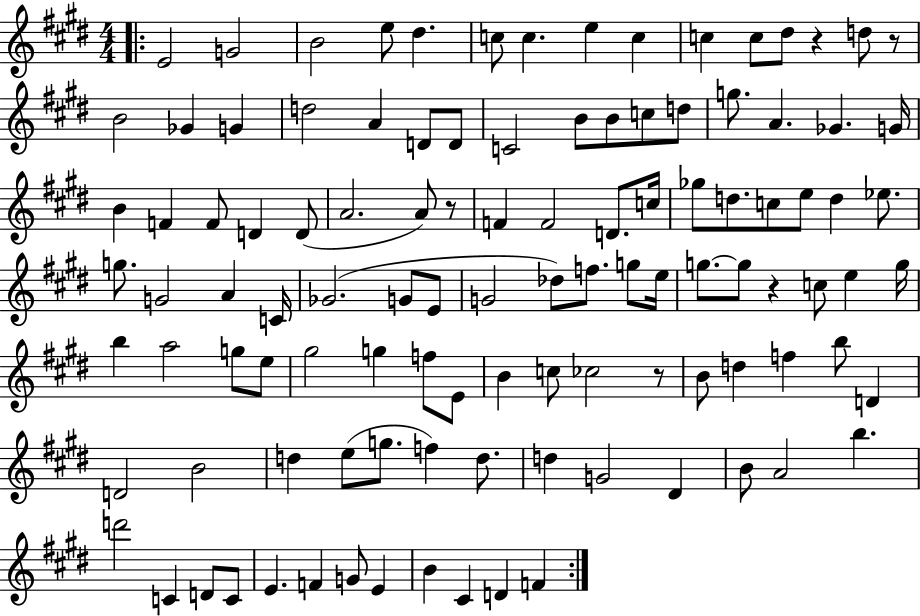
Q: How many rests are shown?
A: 5